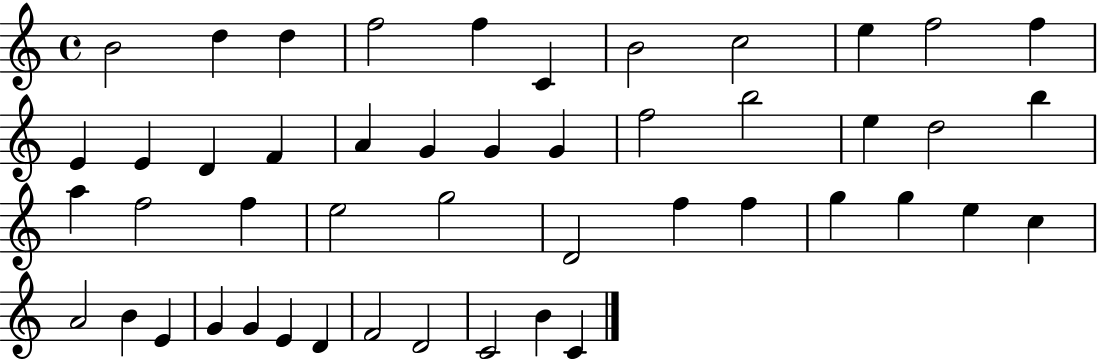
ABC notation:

X:1
T:
M:C
L:1/8
K:C
B4 d2 d2 | f4 f2 C2 | B4 c4 | e2 f4 f2 |
E2 E2 D2 F2 | A2 G2 G2 G2 | f4 b4 | e2 d4 b2 |
a2 f4 f2 | e4 g4 | D4 f2 f2 | g2 g2 e2 c2 |
A4 B2 E2 | G2 G2 E2 D2 | F4 D4 | C4 B2 C2 |]